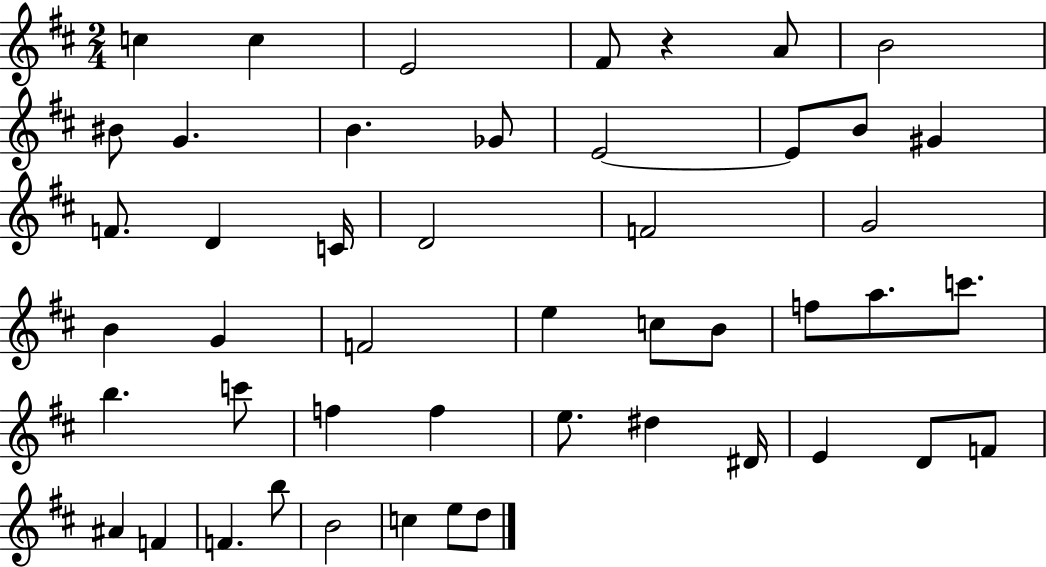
C5/q C5/q E4/h F#4/e R/q A4/e B4/h B#4/e G4/q. B4/q. Gb4/e E4/h E4/e B4/e G#4/q F4/e. D4/q C4/s D4/h F4/h G4/h B4/q G4/q F4/h E5/q C5/e B4/e F5/e A5/e. C6/e. B5/q. C6/e F5/q F5/q E5/e. D#5/q D#4/s E4/q D4/e F4/e A#4/q F4/q F4/q. B5/e B4/h C5/q E5/e D5/e